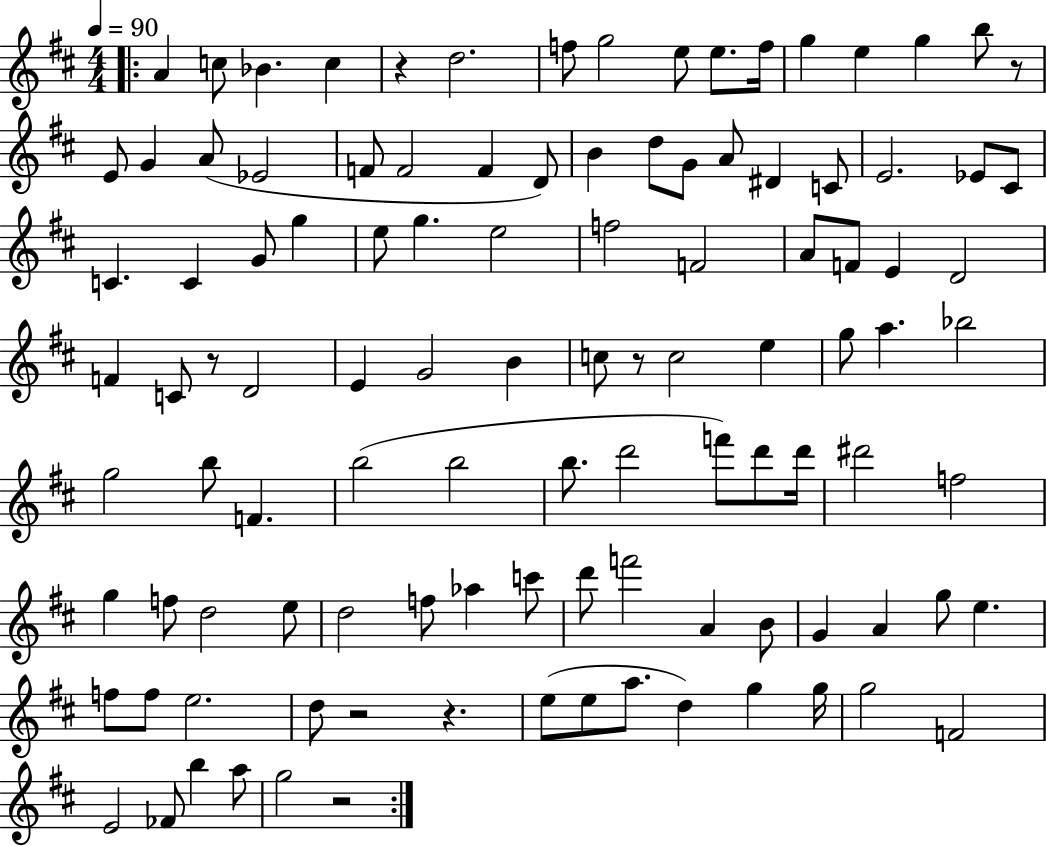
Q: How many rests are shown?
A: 7